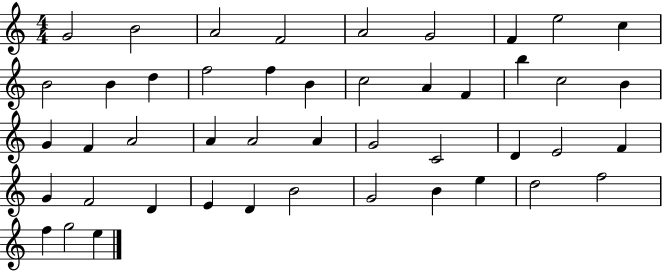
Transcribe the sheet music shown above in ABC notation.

X:1
T:
M:4/4
L:1/8
K:C
G4 B4 | A4 F4 | A4 G4 | F2 e4 c2 |
B4 B2 d2 | f4 f2 B2 | c4 A2 F2 | b2 c4 B2 |
G2 F2 A4 | A2 A4 A2 | G4 C4 | D2 E4 F2 |
G2 F4 D2 | E2 D2 B4 | G4 B2 e2 | d4 f4 |
f2 g4 e2 |]